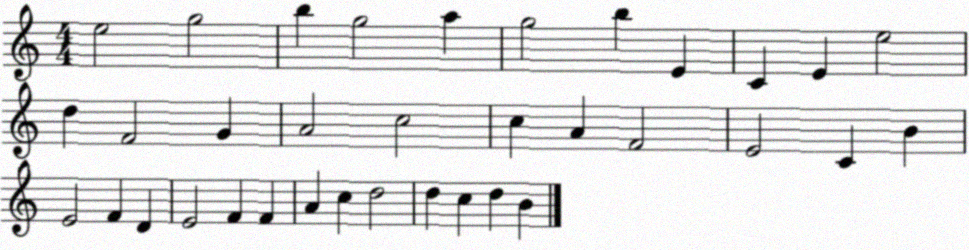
X:1
T:
M:4/4
L:1/8
K:C
e4 g4 | b2 g4 a2 | g4 b2 E2 | C2 E2 e4 |
d2 F4 G2 | A4 c4 | c2 A2 F4 | E4 C2 B2 |
E4 F2 D2 | E4 F2 F2 | A2 c2 d4 | d2 c2 d2 B2 |]